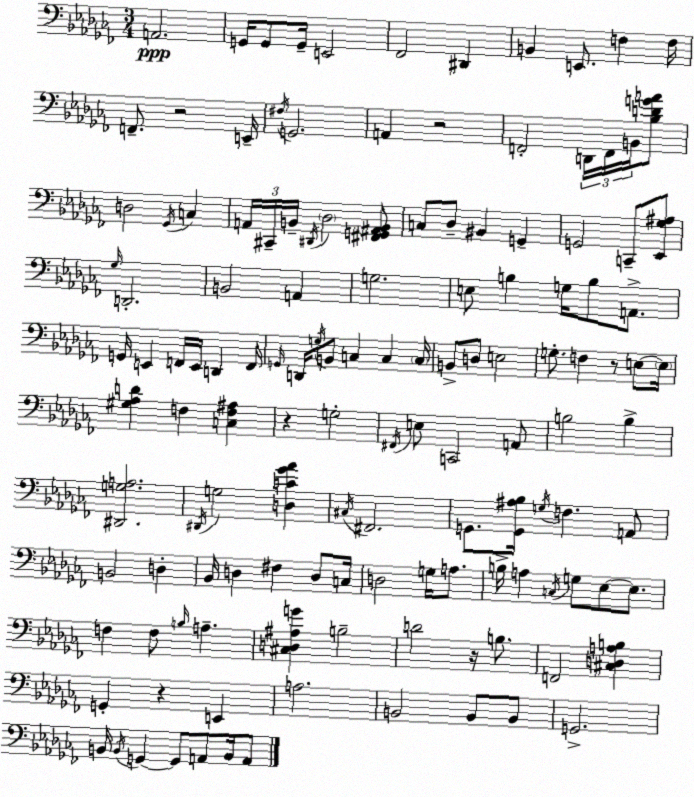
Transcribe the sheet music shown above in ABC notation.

X:1
T:
M:3/4
L:1/8
K:Abm clef=bass
!ppp!=A,,6 | =G,,/2 =G,, !tenuto!=G,,/2 =E,,4 | F,,4 ^D,,2 | =B,,2 =E,,3/2 =F,2 =F,/2 |
!tenuto!=F,,3/2 z4 !tenuto!=E,,/2 | {/^F,/2} =G,,6 | =A,,2 z4 | .=F,,4 (3=D,,/2 =F,,/2 =B,,/2 [_B,=D=G=A] |
=D,4 {/G,,/2} =C,2 | (3=A,,/2 !tenuto!^C,,/2 !tenuto!=B,,/2 {/^D,,/2} _D,4 [^F,,=G,,^A,,=B,,] | =C, !tenuto!D, ^B,,2 !tenuto!=G,,2 | =G,,4 !tenuto!=C,, [E,,_G,^A,] |
{G,/2} .=D,,6 | =B,,4 =A,,2 | =G,6 | =E, =B,2 =G,/2 =B, !accent!=A,,3/2 |
=G,,/2 =E,,2 =F,,/2 =E,,/2 =D,,2 =F,,/2 | {=G,,/2} =D,,/2 {/=G,/2} =B,, =C,2 =C,2 =C,/2 | !accent!=B,, =D, =E,4 | .=G,3/2 =F,2 z =E,- =E,/2 |
[^G,A,=D]2 =F,2 [=C,=F,^A,]2 | z2 .=G,4 | {/^F,,/2} =E, =C,,4 =A,, | =B,4 !accent!=B,2 |
[^D,,=G,=A,]6 | {/^D,,/2} =G,4 [=D,=C_GA]2 | {/^C,/2} ^F,,6 | =G,,3/2 [=G,,^A,B,]/2 {/=G,/2} =F,3 =A,, |
=B,,4 .=D,2 | B,,/2 =D,2 ^F,2 =D, =C,/2 | =D,4 =G,/2 =A,3/2 | !accent!=B,/2 =A,2 {/=C,/2} =G, E,- E,3/2 |
=F,2 =F, {=B,/2} !tenuto!=A,3 | [^C,=D,^A,=G]2 !tenuto!=B,4 | =D4 z/2 =B,3/2 | =F,,4 [^C,=D,=A,=B,]2 |
.=G,,2 z2 =E,,2 | =A,6 | =B,,4 =B,, =B,, | !accent!=G,,6 |
=B,,/2 {/=B,,/2} =G,,2- =G,, =A,, =B,,/2 =A,, |]